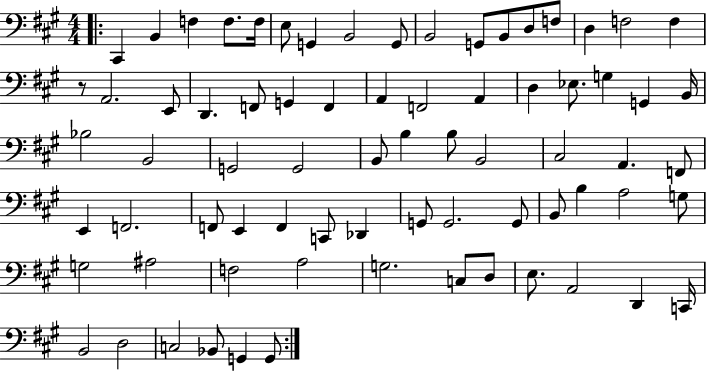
X:1
T:
M:4/4
L:1/8
K:A clef=bass
|: C,,2 B,,2 =F,2 =F,3/2 =F,/2 | E, =G,,2 B,,4 =G,, | B,,4 =G,, B,, D, =F, | D,2 =F,4 =F,2 |
z A,,6 E,, | D,,3 =F,, =G,,2 =F,,2 | A,,2 =F,,4 A,,2 | D,2 _E,3/2 =G,2 =G,,2 B,,/2 |
_B,4 =B,,4 | =G,,4 =G,,4 | B,, B,2 B, B,,4 | C,4 A,,3 =F,, |
E,,2 =F,,6 | =F,, E,,2 =F,,2 =C,, _D,,2 | =G,, =G,,6 =G,, | B,, B,2 A,4 =G, |
=G,4 ^A,4 | =F,4 A,4 | =G,6 =C, D, | E,3/2 A,,4 D,,2 =C,,/2 |
B,,4 D,4 | =C,4 _B,, =G,,2 =G,, :|